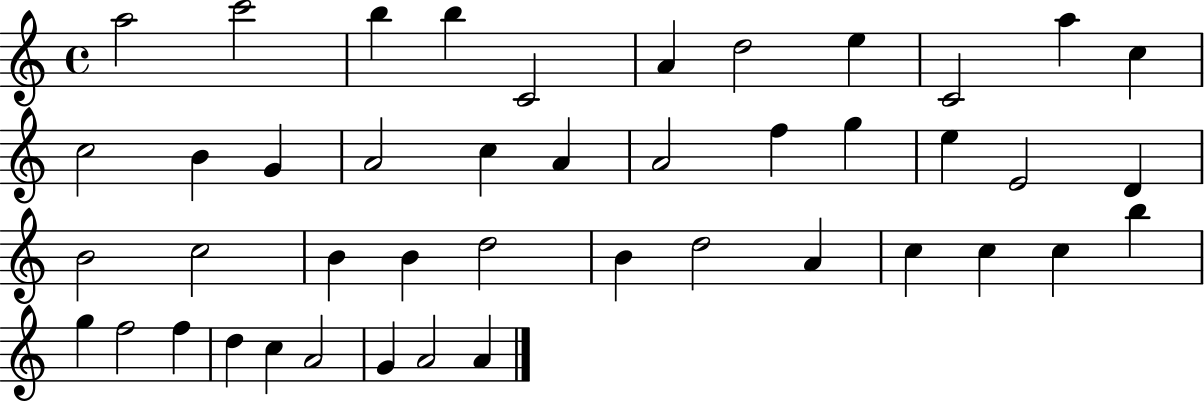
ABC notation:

X:1
T:
M:C
L:1/8
K:C
a4 c'4 | b2 b2 C4 | A2 d4 e2 | C4 a2 c2 |
c4 B2 G2 | A4 c2 A2 | A4 f2 g2 | e2 E4 D2 |
B4 c4 | B2 B2 d4 | B2 d4 A2 | c2 c2 c2 b2 |
g2 f4 f2 | d2 c2 A4 | G2 A4 A2 |]